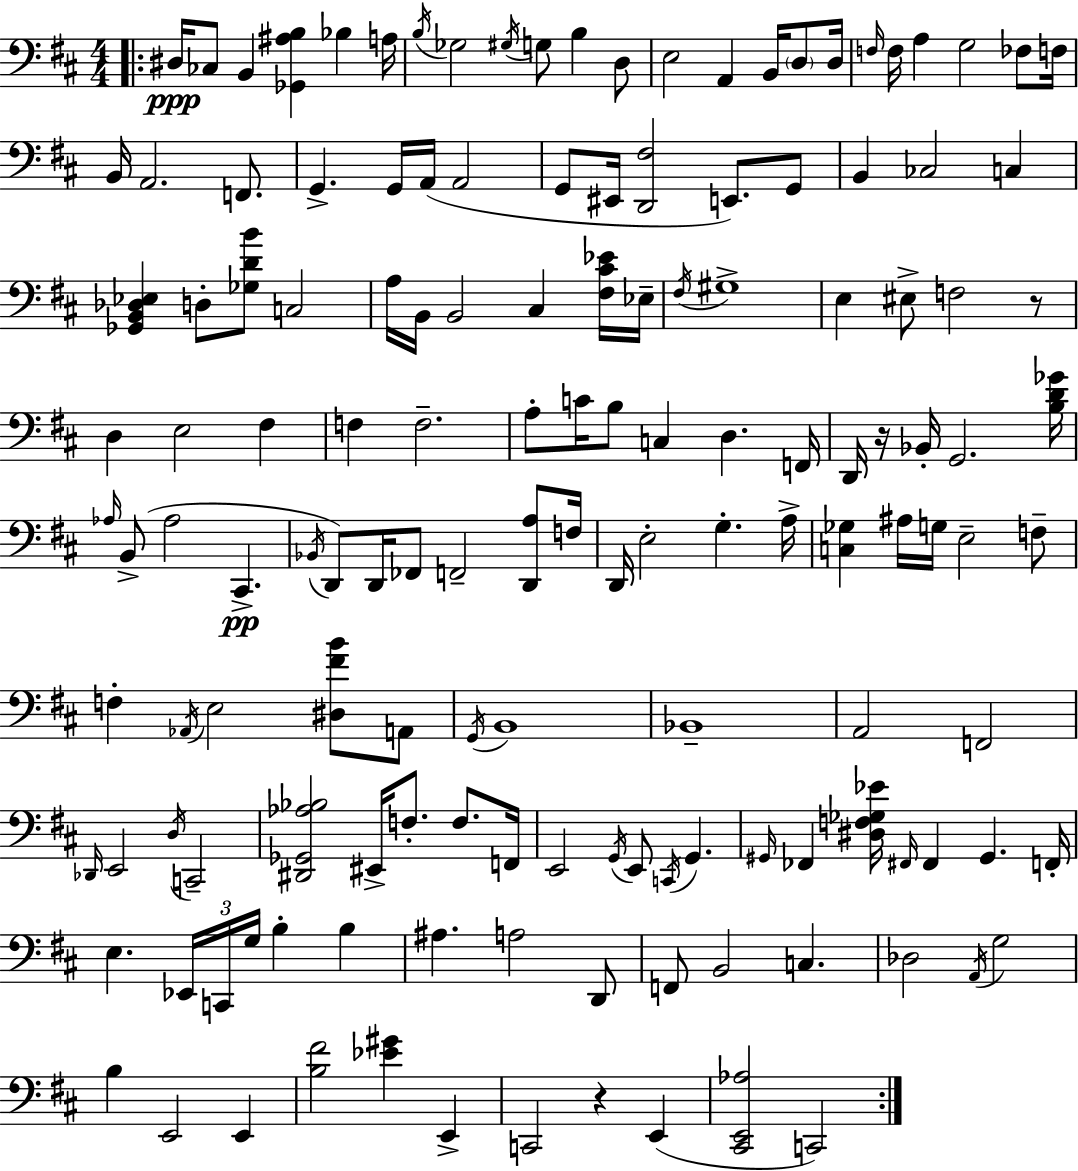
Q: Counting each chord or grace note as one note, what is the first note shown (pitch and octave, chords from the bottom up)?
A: D#3